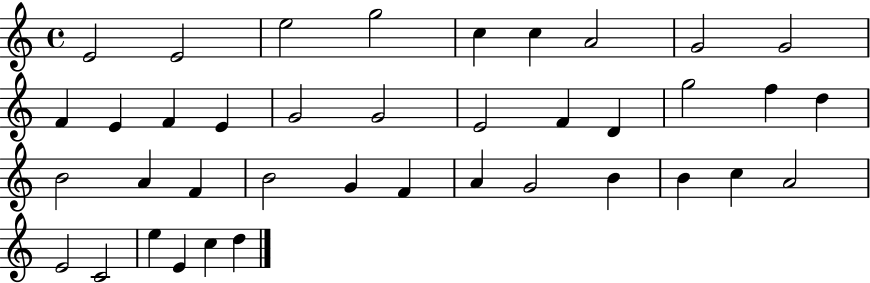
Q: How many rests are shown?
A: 0